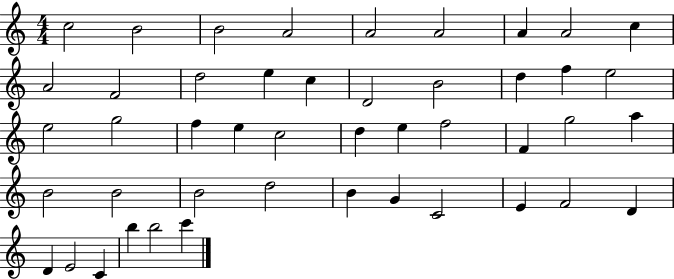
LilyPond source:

{
  \clef treble
  \numericTimeSignature
  \time 4/4
  \key c \major
  c''2 b'2 | b'2 a'2 | a'2 a'2 | a'4 a'2 c''4 | \break a'2 f'2 | d''2 e''4 c''4 | d'2 b'2 | d''4 f''4 e''2 | \break e''2 g''2 | f''4 e''4 c''2 | d''4 e''4 f''2 | f'4 g''2 a''4 | \break b'2 b'2 | b'2 d''2 | b'4 g'4 c'2 | e'4 f'2 d'4 | \break d'4 e'2 c'4 | b''4 b''2 c'''4 | \bar "|."
}